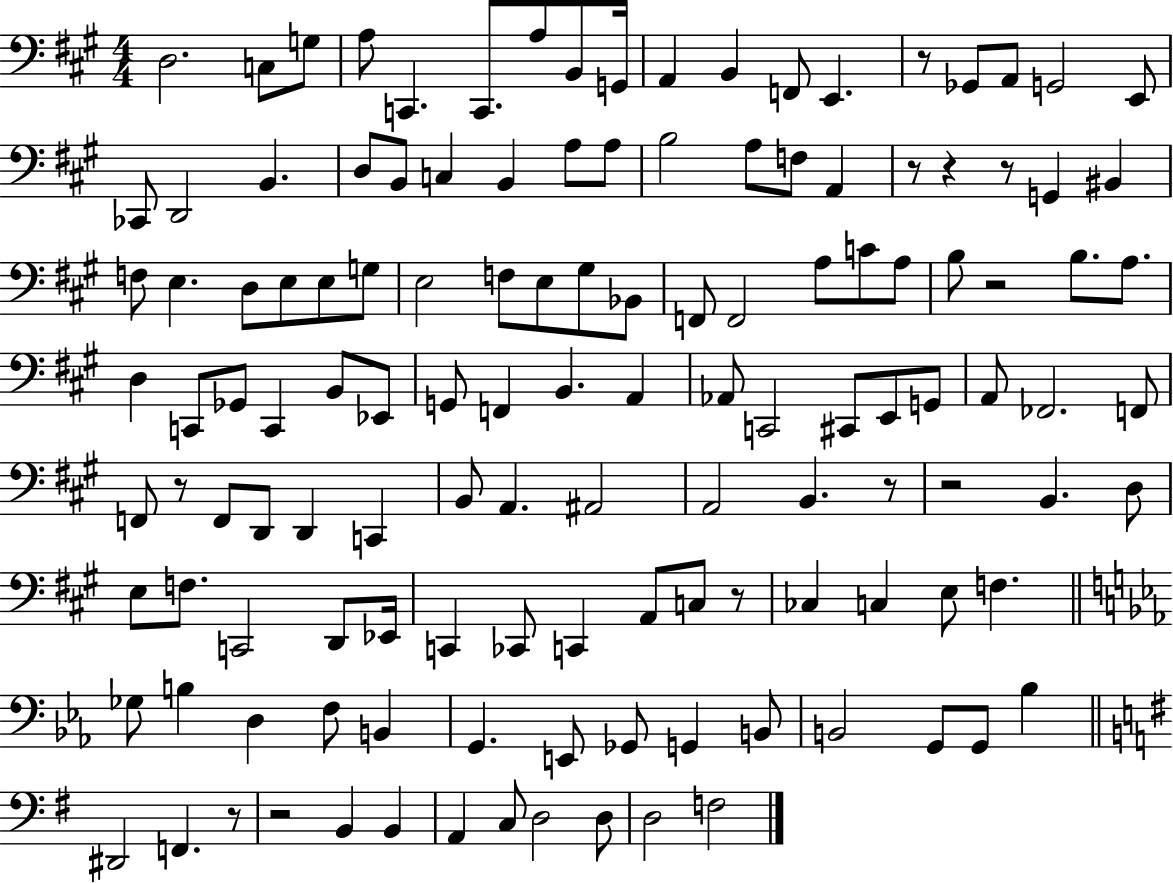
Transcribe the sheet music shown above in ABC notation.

X:1
T:
M:4/4
L:1/8
K:A clef=bass
D,6 =C, =G, | A, =C,,3 =C,,3/2 A, B,, =G,,/2 | A,,2 B,,2 =F,, E,,3 | z _G,, A,, =G,,4 E,, |
_C,, D,,4 B,,3 | D, B,, =C,2 B,,2 A, A, | B,4 A, =F, A,,2 | z z2 z =G,,2 ^B,,2 |
=F, E,3 D, E, E, =G, | E,4 =F, E, G, _B,, | =F,, =F,,4 A, =C A, | B, z4 B,3/2 A,3/2 |
D,2 =C,, _G,, =C,,2 B,, _E,, | =G,, =F,,2 B,,3 A,,2 | _A,, =C,,4 ^C,, E,, =G,, | A,, _F,,6 =F,, |
=F,, z =F,, D,, D,,2 =C,,2 | B,, A,,3 ^A,,4 | A,,4 B,,3 z | z4 B,,3 D, |
E, =F,3/2 =C,,4 D,, _E,,/2 | =C,,2 _C,, =C,,2 A,, =C, z | _C,2 =C,2 E, =F,3 ||
K:Eb clef=bass
_G, =B,2 D,2 F, =B,,2 | G,,3 =E,, _G,, =G,,2 =B,, | =B,,4 G,, G,, _B,2 ||
K:Em clef=bass
^D,,4 =F,,3 z | z4 B,,2 B,,2 | A,,2 C, D,4 D, | D,4 =F,4 |]